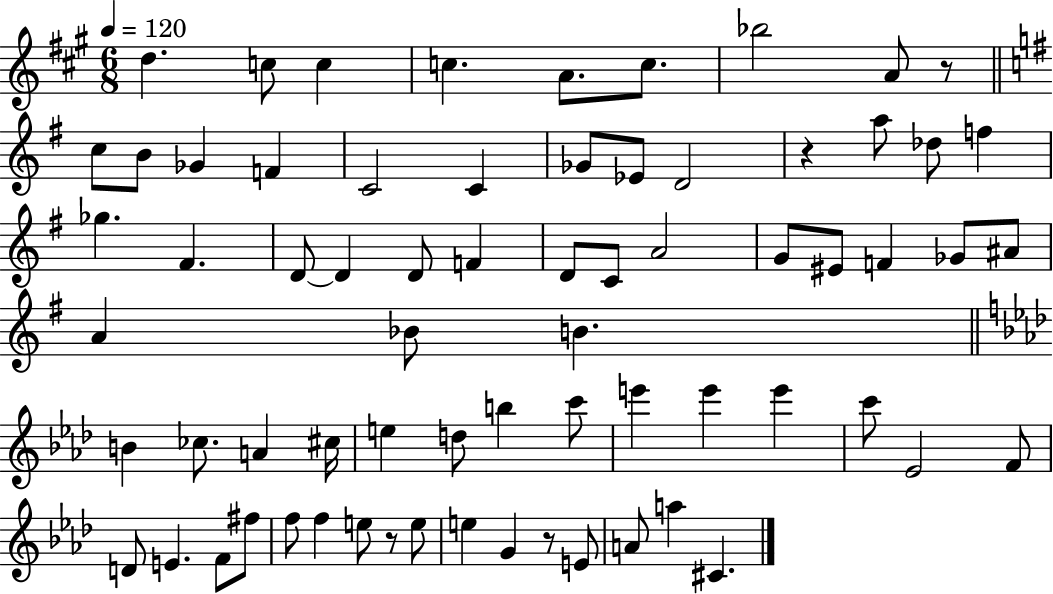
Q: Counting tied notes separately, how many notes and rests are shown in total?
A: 69